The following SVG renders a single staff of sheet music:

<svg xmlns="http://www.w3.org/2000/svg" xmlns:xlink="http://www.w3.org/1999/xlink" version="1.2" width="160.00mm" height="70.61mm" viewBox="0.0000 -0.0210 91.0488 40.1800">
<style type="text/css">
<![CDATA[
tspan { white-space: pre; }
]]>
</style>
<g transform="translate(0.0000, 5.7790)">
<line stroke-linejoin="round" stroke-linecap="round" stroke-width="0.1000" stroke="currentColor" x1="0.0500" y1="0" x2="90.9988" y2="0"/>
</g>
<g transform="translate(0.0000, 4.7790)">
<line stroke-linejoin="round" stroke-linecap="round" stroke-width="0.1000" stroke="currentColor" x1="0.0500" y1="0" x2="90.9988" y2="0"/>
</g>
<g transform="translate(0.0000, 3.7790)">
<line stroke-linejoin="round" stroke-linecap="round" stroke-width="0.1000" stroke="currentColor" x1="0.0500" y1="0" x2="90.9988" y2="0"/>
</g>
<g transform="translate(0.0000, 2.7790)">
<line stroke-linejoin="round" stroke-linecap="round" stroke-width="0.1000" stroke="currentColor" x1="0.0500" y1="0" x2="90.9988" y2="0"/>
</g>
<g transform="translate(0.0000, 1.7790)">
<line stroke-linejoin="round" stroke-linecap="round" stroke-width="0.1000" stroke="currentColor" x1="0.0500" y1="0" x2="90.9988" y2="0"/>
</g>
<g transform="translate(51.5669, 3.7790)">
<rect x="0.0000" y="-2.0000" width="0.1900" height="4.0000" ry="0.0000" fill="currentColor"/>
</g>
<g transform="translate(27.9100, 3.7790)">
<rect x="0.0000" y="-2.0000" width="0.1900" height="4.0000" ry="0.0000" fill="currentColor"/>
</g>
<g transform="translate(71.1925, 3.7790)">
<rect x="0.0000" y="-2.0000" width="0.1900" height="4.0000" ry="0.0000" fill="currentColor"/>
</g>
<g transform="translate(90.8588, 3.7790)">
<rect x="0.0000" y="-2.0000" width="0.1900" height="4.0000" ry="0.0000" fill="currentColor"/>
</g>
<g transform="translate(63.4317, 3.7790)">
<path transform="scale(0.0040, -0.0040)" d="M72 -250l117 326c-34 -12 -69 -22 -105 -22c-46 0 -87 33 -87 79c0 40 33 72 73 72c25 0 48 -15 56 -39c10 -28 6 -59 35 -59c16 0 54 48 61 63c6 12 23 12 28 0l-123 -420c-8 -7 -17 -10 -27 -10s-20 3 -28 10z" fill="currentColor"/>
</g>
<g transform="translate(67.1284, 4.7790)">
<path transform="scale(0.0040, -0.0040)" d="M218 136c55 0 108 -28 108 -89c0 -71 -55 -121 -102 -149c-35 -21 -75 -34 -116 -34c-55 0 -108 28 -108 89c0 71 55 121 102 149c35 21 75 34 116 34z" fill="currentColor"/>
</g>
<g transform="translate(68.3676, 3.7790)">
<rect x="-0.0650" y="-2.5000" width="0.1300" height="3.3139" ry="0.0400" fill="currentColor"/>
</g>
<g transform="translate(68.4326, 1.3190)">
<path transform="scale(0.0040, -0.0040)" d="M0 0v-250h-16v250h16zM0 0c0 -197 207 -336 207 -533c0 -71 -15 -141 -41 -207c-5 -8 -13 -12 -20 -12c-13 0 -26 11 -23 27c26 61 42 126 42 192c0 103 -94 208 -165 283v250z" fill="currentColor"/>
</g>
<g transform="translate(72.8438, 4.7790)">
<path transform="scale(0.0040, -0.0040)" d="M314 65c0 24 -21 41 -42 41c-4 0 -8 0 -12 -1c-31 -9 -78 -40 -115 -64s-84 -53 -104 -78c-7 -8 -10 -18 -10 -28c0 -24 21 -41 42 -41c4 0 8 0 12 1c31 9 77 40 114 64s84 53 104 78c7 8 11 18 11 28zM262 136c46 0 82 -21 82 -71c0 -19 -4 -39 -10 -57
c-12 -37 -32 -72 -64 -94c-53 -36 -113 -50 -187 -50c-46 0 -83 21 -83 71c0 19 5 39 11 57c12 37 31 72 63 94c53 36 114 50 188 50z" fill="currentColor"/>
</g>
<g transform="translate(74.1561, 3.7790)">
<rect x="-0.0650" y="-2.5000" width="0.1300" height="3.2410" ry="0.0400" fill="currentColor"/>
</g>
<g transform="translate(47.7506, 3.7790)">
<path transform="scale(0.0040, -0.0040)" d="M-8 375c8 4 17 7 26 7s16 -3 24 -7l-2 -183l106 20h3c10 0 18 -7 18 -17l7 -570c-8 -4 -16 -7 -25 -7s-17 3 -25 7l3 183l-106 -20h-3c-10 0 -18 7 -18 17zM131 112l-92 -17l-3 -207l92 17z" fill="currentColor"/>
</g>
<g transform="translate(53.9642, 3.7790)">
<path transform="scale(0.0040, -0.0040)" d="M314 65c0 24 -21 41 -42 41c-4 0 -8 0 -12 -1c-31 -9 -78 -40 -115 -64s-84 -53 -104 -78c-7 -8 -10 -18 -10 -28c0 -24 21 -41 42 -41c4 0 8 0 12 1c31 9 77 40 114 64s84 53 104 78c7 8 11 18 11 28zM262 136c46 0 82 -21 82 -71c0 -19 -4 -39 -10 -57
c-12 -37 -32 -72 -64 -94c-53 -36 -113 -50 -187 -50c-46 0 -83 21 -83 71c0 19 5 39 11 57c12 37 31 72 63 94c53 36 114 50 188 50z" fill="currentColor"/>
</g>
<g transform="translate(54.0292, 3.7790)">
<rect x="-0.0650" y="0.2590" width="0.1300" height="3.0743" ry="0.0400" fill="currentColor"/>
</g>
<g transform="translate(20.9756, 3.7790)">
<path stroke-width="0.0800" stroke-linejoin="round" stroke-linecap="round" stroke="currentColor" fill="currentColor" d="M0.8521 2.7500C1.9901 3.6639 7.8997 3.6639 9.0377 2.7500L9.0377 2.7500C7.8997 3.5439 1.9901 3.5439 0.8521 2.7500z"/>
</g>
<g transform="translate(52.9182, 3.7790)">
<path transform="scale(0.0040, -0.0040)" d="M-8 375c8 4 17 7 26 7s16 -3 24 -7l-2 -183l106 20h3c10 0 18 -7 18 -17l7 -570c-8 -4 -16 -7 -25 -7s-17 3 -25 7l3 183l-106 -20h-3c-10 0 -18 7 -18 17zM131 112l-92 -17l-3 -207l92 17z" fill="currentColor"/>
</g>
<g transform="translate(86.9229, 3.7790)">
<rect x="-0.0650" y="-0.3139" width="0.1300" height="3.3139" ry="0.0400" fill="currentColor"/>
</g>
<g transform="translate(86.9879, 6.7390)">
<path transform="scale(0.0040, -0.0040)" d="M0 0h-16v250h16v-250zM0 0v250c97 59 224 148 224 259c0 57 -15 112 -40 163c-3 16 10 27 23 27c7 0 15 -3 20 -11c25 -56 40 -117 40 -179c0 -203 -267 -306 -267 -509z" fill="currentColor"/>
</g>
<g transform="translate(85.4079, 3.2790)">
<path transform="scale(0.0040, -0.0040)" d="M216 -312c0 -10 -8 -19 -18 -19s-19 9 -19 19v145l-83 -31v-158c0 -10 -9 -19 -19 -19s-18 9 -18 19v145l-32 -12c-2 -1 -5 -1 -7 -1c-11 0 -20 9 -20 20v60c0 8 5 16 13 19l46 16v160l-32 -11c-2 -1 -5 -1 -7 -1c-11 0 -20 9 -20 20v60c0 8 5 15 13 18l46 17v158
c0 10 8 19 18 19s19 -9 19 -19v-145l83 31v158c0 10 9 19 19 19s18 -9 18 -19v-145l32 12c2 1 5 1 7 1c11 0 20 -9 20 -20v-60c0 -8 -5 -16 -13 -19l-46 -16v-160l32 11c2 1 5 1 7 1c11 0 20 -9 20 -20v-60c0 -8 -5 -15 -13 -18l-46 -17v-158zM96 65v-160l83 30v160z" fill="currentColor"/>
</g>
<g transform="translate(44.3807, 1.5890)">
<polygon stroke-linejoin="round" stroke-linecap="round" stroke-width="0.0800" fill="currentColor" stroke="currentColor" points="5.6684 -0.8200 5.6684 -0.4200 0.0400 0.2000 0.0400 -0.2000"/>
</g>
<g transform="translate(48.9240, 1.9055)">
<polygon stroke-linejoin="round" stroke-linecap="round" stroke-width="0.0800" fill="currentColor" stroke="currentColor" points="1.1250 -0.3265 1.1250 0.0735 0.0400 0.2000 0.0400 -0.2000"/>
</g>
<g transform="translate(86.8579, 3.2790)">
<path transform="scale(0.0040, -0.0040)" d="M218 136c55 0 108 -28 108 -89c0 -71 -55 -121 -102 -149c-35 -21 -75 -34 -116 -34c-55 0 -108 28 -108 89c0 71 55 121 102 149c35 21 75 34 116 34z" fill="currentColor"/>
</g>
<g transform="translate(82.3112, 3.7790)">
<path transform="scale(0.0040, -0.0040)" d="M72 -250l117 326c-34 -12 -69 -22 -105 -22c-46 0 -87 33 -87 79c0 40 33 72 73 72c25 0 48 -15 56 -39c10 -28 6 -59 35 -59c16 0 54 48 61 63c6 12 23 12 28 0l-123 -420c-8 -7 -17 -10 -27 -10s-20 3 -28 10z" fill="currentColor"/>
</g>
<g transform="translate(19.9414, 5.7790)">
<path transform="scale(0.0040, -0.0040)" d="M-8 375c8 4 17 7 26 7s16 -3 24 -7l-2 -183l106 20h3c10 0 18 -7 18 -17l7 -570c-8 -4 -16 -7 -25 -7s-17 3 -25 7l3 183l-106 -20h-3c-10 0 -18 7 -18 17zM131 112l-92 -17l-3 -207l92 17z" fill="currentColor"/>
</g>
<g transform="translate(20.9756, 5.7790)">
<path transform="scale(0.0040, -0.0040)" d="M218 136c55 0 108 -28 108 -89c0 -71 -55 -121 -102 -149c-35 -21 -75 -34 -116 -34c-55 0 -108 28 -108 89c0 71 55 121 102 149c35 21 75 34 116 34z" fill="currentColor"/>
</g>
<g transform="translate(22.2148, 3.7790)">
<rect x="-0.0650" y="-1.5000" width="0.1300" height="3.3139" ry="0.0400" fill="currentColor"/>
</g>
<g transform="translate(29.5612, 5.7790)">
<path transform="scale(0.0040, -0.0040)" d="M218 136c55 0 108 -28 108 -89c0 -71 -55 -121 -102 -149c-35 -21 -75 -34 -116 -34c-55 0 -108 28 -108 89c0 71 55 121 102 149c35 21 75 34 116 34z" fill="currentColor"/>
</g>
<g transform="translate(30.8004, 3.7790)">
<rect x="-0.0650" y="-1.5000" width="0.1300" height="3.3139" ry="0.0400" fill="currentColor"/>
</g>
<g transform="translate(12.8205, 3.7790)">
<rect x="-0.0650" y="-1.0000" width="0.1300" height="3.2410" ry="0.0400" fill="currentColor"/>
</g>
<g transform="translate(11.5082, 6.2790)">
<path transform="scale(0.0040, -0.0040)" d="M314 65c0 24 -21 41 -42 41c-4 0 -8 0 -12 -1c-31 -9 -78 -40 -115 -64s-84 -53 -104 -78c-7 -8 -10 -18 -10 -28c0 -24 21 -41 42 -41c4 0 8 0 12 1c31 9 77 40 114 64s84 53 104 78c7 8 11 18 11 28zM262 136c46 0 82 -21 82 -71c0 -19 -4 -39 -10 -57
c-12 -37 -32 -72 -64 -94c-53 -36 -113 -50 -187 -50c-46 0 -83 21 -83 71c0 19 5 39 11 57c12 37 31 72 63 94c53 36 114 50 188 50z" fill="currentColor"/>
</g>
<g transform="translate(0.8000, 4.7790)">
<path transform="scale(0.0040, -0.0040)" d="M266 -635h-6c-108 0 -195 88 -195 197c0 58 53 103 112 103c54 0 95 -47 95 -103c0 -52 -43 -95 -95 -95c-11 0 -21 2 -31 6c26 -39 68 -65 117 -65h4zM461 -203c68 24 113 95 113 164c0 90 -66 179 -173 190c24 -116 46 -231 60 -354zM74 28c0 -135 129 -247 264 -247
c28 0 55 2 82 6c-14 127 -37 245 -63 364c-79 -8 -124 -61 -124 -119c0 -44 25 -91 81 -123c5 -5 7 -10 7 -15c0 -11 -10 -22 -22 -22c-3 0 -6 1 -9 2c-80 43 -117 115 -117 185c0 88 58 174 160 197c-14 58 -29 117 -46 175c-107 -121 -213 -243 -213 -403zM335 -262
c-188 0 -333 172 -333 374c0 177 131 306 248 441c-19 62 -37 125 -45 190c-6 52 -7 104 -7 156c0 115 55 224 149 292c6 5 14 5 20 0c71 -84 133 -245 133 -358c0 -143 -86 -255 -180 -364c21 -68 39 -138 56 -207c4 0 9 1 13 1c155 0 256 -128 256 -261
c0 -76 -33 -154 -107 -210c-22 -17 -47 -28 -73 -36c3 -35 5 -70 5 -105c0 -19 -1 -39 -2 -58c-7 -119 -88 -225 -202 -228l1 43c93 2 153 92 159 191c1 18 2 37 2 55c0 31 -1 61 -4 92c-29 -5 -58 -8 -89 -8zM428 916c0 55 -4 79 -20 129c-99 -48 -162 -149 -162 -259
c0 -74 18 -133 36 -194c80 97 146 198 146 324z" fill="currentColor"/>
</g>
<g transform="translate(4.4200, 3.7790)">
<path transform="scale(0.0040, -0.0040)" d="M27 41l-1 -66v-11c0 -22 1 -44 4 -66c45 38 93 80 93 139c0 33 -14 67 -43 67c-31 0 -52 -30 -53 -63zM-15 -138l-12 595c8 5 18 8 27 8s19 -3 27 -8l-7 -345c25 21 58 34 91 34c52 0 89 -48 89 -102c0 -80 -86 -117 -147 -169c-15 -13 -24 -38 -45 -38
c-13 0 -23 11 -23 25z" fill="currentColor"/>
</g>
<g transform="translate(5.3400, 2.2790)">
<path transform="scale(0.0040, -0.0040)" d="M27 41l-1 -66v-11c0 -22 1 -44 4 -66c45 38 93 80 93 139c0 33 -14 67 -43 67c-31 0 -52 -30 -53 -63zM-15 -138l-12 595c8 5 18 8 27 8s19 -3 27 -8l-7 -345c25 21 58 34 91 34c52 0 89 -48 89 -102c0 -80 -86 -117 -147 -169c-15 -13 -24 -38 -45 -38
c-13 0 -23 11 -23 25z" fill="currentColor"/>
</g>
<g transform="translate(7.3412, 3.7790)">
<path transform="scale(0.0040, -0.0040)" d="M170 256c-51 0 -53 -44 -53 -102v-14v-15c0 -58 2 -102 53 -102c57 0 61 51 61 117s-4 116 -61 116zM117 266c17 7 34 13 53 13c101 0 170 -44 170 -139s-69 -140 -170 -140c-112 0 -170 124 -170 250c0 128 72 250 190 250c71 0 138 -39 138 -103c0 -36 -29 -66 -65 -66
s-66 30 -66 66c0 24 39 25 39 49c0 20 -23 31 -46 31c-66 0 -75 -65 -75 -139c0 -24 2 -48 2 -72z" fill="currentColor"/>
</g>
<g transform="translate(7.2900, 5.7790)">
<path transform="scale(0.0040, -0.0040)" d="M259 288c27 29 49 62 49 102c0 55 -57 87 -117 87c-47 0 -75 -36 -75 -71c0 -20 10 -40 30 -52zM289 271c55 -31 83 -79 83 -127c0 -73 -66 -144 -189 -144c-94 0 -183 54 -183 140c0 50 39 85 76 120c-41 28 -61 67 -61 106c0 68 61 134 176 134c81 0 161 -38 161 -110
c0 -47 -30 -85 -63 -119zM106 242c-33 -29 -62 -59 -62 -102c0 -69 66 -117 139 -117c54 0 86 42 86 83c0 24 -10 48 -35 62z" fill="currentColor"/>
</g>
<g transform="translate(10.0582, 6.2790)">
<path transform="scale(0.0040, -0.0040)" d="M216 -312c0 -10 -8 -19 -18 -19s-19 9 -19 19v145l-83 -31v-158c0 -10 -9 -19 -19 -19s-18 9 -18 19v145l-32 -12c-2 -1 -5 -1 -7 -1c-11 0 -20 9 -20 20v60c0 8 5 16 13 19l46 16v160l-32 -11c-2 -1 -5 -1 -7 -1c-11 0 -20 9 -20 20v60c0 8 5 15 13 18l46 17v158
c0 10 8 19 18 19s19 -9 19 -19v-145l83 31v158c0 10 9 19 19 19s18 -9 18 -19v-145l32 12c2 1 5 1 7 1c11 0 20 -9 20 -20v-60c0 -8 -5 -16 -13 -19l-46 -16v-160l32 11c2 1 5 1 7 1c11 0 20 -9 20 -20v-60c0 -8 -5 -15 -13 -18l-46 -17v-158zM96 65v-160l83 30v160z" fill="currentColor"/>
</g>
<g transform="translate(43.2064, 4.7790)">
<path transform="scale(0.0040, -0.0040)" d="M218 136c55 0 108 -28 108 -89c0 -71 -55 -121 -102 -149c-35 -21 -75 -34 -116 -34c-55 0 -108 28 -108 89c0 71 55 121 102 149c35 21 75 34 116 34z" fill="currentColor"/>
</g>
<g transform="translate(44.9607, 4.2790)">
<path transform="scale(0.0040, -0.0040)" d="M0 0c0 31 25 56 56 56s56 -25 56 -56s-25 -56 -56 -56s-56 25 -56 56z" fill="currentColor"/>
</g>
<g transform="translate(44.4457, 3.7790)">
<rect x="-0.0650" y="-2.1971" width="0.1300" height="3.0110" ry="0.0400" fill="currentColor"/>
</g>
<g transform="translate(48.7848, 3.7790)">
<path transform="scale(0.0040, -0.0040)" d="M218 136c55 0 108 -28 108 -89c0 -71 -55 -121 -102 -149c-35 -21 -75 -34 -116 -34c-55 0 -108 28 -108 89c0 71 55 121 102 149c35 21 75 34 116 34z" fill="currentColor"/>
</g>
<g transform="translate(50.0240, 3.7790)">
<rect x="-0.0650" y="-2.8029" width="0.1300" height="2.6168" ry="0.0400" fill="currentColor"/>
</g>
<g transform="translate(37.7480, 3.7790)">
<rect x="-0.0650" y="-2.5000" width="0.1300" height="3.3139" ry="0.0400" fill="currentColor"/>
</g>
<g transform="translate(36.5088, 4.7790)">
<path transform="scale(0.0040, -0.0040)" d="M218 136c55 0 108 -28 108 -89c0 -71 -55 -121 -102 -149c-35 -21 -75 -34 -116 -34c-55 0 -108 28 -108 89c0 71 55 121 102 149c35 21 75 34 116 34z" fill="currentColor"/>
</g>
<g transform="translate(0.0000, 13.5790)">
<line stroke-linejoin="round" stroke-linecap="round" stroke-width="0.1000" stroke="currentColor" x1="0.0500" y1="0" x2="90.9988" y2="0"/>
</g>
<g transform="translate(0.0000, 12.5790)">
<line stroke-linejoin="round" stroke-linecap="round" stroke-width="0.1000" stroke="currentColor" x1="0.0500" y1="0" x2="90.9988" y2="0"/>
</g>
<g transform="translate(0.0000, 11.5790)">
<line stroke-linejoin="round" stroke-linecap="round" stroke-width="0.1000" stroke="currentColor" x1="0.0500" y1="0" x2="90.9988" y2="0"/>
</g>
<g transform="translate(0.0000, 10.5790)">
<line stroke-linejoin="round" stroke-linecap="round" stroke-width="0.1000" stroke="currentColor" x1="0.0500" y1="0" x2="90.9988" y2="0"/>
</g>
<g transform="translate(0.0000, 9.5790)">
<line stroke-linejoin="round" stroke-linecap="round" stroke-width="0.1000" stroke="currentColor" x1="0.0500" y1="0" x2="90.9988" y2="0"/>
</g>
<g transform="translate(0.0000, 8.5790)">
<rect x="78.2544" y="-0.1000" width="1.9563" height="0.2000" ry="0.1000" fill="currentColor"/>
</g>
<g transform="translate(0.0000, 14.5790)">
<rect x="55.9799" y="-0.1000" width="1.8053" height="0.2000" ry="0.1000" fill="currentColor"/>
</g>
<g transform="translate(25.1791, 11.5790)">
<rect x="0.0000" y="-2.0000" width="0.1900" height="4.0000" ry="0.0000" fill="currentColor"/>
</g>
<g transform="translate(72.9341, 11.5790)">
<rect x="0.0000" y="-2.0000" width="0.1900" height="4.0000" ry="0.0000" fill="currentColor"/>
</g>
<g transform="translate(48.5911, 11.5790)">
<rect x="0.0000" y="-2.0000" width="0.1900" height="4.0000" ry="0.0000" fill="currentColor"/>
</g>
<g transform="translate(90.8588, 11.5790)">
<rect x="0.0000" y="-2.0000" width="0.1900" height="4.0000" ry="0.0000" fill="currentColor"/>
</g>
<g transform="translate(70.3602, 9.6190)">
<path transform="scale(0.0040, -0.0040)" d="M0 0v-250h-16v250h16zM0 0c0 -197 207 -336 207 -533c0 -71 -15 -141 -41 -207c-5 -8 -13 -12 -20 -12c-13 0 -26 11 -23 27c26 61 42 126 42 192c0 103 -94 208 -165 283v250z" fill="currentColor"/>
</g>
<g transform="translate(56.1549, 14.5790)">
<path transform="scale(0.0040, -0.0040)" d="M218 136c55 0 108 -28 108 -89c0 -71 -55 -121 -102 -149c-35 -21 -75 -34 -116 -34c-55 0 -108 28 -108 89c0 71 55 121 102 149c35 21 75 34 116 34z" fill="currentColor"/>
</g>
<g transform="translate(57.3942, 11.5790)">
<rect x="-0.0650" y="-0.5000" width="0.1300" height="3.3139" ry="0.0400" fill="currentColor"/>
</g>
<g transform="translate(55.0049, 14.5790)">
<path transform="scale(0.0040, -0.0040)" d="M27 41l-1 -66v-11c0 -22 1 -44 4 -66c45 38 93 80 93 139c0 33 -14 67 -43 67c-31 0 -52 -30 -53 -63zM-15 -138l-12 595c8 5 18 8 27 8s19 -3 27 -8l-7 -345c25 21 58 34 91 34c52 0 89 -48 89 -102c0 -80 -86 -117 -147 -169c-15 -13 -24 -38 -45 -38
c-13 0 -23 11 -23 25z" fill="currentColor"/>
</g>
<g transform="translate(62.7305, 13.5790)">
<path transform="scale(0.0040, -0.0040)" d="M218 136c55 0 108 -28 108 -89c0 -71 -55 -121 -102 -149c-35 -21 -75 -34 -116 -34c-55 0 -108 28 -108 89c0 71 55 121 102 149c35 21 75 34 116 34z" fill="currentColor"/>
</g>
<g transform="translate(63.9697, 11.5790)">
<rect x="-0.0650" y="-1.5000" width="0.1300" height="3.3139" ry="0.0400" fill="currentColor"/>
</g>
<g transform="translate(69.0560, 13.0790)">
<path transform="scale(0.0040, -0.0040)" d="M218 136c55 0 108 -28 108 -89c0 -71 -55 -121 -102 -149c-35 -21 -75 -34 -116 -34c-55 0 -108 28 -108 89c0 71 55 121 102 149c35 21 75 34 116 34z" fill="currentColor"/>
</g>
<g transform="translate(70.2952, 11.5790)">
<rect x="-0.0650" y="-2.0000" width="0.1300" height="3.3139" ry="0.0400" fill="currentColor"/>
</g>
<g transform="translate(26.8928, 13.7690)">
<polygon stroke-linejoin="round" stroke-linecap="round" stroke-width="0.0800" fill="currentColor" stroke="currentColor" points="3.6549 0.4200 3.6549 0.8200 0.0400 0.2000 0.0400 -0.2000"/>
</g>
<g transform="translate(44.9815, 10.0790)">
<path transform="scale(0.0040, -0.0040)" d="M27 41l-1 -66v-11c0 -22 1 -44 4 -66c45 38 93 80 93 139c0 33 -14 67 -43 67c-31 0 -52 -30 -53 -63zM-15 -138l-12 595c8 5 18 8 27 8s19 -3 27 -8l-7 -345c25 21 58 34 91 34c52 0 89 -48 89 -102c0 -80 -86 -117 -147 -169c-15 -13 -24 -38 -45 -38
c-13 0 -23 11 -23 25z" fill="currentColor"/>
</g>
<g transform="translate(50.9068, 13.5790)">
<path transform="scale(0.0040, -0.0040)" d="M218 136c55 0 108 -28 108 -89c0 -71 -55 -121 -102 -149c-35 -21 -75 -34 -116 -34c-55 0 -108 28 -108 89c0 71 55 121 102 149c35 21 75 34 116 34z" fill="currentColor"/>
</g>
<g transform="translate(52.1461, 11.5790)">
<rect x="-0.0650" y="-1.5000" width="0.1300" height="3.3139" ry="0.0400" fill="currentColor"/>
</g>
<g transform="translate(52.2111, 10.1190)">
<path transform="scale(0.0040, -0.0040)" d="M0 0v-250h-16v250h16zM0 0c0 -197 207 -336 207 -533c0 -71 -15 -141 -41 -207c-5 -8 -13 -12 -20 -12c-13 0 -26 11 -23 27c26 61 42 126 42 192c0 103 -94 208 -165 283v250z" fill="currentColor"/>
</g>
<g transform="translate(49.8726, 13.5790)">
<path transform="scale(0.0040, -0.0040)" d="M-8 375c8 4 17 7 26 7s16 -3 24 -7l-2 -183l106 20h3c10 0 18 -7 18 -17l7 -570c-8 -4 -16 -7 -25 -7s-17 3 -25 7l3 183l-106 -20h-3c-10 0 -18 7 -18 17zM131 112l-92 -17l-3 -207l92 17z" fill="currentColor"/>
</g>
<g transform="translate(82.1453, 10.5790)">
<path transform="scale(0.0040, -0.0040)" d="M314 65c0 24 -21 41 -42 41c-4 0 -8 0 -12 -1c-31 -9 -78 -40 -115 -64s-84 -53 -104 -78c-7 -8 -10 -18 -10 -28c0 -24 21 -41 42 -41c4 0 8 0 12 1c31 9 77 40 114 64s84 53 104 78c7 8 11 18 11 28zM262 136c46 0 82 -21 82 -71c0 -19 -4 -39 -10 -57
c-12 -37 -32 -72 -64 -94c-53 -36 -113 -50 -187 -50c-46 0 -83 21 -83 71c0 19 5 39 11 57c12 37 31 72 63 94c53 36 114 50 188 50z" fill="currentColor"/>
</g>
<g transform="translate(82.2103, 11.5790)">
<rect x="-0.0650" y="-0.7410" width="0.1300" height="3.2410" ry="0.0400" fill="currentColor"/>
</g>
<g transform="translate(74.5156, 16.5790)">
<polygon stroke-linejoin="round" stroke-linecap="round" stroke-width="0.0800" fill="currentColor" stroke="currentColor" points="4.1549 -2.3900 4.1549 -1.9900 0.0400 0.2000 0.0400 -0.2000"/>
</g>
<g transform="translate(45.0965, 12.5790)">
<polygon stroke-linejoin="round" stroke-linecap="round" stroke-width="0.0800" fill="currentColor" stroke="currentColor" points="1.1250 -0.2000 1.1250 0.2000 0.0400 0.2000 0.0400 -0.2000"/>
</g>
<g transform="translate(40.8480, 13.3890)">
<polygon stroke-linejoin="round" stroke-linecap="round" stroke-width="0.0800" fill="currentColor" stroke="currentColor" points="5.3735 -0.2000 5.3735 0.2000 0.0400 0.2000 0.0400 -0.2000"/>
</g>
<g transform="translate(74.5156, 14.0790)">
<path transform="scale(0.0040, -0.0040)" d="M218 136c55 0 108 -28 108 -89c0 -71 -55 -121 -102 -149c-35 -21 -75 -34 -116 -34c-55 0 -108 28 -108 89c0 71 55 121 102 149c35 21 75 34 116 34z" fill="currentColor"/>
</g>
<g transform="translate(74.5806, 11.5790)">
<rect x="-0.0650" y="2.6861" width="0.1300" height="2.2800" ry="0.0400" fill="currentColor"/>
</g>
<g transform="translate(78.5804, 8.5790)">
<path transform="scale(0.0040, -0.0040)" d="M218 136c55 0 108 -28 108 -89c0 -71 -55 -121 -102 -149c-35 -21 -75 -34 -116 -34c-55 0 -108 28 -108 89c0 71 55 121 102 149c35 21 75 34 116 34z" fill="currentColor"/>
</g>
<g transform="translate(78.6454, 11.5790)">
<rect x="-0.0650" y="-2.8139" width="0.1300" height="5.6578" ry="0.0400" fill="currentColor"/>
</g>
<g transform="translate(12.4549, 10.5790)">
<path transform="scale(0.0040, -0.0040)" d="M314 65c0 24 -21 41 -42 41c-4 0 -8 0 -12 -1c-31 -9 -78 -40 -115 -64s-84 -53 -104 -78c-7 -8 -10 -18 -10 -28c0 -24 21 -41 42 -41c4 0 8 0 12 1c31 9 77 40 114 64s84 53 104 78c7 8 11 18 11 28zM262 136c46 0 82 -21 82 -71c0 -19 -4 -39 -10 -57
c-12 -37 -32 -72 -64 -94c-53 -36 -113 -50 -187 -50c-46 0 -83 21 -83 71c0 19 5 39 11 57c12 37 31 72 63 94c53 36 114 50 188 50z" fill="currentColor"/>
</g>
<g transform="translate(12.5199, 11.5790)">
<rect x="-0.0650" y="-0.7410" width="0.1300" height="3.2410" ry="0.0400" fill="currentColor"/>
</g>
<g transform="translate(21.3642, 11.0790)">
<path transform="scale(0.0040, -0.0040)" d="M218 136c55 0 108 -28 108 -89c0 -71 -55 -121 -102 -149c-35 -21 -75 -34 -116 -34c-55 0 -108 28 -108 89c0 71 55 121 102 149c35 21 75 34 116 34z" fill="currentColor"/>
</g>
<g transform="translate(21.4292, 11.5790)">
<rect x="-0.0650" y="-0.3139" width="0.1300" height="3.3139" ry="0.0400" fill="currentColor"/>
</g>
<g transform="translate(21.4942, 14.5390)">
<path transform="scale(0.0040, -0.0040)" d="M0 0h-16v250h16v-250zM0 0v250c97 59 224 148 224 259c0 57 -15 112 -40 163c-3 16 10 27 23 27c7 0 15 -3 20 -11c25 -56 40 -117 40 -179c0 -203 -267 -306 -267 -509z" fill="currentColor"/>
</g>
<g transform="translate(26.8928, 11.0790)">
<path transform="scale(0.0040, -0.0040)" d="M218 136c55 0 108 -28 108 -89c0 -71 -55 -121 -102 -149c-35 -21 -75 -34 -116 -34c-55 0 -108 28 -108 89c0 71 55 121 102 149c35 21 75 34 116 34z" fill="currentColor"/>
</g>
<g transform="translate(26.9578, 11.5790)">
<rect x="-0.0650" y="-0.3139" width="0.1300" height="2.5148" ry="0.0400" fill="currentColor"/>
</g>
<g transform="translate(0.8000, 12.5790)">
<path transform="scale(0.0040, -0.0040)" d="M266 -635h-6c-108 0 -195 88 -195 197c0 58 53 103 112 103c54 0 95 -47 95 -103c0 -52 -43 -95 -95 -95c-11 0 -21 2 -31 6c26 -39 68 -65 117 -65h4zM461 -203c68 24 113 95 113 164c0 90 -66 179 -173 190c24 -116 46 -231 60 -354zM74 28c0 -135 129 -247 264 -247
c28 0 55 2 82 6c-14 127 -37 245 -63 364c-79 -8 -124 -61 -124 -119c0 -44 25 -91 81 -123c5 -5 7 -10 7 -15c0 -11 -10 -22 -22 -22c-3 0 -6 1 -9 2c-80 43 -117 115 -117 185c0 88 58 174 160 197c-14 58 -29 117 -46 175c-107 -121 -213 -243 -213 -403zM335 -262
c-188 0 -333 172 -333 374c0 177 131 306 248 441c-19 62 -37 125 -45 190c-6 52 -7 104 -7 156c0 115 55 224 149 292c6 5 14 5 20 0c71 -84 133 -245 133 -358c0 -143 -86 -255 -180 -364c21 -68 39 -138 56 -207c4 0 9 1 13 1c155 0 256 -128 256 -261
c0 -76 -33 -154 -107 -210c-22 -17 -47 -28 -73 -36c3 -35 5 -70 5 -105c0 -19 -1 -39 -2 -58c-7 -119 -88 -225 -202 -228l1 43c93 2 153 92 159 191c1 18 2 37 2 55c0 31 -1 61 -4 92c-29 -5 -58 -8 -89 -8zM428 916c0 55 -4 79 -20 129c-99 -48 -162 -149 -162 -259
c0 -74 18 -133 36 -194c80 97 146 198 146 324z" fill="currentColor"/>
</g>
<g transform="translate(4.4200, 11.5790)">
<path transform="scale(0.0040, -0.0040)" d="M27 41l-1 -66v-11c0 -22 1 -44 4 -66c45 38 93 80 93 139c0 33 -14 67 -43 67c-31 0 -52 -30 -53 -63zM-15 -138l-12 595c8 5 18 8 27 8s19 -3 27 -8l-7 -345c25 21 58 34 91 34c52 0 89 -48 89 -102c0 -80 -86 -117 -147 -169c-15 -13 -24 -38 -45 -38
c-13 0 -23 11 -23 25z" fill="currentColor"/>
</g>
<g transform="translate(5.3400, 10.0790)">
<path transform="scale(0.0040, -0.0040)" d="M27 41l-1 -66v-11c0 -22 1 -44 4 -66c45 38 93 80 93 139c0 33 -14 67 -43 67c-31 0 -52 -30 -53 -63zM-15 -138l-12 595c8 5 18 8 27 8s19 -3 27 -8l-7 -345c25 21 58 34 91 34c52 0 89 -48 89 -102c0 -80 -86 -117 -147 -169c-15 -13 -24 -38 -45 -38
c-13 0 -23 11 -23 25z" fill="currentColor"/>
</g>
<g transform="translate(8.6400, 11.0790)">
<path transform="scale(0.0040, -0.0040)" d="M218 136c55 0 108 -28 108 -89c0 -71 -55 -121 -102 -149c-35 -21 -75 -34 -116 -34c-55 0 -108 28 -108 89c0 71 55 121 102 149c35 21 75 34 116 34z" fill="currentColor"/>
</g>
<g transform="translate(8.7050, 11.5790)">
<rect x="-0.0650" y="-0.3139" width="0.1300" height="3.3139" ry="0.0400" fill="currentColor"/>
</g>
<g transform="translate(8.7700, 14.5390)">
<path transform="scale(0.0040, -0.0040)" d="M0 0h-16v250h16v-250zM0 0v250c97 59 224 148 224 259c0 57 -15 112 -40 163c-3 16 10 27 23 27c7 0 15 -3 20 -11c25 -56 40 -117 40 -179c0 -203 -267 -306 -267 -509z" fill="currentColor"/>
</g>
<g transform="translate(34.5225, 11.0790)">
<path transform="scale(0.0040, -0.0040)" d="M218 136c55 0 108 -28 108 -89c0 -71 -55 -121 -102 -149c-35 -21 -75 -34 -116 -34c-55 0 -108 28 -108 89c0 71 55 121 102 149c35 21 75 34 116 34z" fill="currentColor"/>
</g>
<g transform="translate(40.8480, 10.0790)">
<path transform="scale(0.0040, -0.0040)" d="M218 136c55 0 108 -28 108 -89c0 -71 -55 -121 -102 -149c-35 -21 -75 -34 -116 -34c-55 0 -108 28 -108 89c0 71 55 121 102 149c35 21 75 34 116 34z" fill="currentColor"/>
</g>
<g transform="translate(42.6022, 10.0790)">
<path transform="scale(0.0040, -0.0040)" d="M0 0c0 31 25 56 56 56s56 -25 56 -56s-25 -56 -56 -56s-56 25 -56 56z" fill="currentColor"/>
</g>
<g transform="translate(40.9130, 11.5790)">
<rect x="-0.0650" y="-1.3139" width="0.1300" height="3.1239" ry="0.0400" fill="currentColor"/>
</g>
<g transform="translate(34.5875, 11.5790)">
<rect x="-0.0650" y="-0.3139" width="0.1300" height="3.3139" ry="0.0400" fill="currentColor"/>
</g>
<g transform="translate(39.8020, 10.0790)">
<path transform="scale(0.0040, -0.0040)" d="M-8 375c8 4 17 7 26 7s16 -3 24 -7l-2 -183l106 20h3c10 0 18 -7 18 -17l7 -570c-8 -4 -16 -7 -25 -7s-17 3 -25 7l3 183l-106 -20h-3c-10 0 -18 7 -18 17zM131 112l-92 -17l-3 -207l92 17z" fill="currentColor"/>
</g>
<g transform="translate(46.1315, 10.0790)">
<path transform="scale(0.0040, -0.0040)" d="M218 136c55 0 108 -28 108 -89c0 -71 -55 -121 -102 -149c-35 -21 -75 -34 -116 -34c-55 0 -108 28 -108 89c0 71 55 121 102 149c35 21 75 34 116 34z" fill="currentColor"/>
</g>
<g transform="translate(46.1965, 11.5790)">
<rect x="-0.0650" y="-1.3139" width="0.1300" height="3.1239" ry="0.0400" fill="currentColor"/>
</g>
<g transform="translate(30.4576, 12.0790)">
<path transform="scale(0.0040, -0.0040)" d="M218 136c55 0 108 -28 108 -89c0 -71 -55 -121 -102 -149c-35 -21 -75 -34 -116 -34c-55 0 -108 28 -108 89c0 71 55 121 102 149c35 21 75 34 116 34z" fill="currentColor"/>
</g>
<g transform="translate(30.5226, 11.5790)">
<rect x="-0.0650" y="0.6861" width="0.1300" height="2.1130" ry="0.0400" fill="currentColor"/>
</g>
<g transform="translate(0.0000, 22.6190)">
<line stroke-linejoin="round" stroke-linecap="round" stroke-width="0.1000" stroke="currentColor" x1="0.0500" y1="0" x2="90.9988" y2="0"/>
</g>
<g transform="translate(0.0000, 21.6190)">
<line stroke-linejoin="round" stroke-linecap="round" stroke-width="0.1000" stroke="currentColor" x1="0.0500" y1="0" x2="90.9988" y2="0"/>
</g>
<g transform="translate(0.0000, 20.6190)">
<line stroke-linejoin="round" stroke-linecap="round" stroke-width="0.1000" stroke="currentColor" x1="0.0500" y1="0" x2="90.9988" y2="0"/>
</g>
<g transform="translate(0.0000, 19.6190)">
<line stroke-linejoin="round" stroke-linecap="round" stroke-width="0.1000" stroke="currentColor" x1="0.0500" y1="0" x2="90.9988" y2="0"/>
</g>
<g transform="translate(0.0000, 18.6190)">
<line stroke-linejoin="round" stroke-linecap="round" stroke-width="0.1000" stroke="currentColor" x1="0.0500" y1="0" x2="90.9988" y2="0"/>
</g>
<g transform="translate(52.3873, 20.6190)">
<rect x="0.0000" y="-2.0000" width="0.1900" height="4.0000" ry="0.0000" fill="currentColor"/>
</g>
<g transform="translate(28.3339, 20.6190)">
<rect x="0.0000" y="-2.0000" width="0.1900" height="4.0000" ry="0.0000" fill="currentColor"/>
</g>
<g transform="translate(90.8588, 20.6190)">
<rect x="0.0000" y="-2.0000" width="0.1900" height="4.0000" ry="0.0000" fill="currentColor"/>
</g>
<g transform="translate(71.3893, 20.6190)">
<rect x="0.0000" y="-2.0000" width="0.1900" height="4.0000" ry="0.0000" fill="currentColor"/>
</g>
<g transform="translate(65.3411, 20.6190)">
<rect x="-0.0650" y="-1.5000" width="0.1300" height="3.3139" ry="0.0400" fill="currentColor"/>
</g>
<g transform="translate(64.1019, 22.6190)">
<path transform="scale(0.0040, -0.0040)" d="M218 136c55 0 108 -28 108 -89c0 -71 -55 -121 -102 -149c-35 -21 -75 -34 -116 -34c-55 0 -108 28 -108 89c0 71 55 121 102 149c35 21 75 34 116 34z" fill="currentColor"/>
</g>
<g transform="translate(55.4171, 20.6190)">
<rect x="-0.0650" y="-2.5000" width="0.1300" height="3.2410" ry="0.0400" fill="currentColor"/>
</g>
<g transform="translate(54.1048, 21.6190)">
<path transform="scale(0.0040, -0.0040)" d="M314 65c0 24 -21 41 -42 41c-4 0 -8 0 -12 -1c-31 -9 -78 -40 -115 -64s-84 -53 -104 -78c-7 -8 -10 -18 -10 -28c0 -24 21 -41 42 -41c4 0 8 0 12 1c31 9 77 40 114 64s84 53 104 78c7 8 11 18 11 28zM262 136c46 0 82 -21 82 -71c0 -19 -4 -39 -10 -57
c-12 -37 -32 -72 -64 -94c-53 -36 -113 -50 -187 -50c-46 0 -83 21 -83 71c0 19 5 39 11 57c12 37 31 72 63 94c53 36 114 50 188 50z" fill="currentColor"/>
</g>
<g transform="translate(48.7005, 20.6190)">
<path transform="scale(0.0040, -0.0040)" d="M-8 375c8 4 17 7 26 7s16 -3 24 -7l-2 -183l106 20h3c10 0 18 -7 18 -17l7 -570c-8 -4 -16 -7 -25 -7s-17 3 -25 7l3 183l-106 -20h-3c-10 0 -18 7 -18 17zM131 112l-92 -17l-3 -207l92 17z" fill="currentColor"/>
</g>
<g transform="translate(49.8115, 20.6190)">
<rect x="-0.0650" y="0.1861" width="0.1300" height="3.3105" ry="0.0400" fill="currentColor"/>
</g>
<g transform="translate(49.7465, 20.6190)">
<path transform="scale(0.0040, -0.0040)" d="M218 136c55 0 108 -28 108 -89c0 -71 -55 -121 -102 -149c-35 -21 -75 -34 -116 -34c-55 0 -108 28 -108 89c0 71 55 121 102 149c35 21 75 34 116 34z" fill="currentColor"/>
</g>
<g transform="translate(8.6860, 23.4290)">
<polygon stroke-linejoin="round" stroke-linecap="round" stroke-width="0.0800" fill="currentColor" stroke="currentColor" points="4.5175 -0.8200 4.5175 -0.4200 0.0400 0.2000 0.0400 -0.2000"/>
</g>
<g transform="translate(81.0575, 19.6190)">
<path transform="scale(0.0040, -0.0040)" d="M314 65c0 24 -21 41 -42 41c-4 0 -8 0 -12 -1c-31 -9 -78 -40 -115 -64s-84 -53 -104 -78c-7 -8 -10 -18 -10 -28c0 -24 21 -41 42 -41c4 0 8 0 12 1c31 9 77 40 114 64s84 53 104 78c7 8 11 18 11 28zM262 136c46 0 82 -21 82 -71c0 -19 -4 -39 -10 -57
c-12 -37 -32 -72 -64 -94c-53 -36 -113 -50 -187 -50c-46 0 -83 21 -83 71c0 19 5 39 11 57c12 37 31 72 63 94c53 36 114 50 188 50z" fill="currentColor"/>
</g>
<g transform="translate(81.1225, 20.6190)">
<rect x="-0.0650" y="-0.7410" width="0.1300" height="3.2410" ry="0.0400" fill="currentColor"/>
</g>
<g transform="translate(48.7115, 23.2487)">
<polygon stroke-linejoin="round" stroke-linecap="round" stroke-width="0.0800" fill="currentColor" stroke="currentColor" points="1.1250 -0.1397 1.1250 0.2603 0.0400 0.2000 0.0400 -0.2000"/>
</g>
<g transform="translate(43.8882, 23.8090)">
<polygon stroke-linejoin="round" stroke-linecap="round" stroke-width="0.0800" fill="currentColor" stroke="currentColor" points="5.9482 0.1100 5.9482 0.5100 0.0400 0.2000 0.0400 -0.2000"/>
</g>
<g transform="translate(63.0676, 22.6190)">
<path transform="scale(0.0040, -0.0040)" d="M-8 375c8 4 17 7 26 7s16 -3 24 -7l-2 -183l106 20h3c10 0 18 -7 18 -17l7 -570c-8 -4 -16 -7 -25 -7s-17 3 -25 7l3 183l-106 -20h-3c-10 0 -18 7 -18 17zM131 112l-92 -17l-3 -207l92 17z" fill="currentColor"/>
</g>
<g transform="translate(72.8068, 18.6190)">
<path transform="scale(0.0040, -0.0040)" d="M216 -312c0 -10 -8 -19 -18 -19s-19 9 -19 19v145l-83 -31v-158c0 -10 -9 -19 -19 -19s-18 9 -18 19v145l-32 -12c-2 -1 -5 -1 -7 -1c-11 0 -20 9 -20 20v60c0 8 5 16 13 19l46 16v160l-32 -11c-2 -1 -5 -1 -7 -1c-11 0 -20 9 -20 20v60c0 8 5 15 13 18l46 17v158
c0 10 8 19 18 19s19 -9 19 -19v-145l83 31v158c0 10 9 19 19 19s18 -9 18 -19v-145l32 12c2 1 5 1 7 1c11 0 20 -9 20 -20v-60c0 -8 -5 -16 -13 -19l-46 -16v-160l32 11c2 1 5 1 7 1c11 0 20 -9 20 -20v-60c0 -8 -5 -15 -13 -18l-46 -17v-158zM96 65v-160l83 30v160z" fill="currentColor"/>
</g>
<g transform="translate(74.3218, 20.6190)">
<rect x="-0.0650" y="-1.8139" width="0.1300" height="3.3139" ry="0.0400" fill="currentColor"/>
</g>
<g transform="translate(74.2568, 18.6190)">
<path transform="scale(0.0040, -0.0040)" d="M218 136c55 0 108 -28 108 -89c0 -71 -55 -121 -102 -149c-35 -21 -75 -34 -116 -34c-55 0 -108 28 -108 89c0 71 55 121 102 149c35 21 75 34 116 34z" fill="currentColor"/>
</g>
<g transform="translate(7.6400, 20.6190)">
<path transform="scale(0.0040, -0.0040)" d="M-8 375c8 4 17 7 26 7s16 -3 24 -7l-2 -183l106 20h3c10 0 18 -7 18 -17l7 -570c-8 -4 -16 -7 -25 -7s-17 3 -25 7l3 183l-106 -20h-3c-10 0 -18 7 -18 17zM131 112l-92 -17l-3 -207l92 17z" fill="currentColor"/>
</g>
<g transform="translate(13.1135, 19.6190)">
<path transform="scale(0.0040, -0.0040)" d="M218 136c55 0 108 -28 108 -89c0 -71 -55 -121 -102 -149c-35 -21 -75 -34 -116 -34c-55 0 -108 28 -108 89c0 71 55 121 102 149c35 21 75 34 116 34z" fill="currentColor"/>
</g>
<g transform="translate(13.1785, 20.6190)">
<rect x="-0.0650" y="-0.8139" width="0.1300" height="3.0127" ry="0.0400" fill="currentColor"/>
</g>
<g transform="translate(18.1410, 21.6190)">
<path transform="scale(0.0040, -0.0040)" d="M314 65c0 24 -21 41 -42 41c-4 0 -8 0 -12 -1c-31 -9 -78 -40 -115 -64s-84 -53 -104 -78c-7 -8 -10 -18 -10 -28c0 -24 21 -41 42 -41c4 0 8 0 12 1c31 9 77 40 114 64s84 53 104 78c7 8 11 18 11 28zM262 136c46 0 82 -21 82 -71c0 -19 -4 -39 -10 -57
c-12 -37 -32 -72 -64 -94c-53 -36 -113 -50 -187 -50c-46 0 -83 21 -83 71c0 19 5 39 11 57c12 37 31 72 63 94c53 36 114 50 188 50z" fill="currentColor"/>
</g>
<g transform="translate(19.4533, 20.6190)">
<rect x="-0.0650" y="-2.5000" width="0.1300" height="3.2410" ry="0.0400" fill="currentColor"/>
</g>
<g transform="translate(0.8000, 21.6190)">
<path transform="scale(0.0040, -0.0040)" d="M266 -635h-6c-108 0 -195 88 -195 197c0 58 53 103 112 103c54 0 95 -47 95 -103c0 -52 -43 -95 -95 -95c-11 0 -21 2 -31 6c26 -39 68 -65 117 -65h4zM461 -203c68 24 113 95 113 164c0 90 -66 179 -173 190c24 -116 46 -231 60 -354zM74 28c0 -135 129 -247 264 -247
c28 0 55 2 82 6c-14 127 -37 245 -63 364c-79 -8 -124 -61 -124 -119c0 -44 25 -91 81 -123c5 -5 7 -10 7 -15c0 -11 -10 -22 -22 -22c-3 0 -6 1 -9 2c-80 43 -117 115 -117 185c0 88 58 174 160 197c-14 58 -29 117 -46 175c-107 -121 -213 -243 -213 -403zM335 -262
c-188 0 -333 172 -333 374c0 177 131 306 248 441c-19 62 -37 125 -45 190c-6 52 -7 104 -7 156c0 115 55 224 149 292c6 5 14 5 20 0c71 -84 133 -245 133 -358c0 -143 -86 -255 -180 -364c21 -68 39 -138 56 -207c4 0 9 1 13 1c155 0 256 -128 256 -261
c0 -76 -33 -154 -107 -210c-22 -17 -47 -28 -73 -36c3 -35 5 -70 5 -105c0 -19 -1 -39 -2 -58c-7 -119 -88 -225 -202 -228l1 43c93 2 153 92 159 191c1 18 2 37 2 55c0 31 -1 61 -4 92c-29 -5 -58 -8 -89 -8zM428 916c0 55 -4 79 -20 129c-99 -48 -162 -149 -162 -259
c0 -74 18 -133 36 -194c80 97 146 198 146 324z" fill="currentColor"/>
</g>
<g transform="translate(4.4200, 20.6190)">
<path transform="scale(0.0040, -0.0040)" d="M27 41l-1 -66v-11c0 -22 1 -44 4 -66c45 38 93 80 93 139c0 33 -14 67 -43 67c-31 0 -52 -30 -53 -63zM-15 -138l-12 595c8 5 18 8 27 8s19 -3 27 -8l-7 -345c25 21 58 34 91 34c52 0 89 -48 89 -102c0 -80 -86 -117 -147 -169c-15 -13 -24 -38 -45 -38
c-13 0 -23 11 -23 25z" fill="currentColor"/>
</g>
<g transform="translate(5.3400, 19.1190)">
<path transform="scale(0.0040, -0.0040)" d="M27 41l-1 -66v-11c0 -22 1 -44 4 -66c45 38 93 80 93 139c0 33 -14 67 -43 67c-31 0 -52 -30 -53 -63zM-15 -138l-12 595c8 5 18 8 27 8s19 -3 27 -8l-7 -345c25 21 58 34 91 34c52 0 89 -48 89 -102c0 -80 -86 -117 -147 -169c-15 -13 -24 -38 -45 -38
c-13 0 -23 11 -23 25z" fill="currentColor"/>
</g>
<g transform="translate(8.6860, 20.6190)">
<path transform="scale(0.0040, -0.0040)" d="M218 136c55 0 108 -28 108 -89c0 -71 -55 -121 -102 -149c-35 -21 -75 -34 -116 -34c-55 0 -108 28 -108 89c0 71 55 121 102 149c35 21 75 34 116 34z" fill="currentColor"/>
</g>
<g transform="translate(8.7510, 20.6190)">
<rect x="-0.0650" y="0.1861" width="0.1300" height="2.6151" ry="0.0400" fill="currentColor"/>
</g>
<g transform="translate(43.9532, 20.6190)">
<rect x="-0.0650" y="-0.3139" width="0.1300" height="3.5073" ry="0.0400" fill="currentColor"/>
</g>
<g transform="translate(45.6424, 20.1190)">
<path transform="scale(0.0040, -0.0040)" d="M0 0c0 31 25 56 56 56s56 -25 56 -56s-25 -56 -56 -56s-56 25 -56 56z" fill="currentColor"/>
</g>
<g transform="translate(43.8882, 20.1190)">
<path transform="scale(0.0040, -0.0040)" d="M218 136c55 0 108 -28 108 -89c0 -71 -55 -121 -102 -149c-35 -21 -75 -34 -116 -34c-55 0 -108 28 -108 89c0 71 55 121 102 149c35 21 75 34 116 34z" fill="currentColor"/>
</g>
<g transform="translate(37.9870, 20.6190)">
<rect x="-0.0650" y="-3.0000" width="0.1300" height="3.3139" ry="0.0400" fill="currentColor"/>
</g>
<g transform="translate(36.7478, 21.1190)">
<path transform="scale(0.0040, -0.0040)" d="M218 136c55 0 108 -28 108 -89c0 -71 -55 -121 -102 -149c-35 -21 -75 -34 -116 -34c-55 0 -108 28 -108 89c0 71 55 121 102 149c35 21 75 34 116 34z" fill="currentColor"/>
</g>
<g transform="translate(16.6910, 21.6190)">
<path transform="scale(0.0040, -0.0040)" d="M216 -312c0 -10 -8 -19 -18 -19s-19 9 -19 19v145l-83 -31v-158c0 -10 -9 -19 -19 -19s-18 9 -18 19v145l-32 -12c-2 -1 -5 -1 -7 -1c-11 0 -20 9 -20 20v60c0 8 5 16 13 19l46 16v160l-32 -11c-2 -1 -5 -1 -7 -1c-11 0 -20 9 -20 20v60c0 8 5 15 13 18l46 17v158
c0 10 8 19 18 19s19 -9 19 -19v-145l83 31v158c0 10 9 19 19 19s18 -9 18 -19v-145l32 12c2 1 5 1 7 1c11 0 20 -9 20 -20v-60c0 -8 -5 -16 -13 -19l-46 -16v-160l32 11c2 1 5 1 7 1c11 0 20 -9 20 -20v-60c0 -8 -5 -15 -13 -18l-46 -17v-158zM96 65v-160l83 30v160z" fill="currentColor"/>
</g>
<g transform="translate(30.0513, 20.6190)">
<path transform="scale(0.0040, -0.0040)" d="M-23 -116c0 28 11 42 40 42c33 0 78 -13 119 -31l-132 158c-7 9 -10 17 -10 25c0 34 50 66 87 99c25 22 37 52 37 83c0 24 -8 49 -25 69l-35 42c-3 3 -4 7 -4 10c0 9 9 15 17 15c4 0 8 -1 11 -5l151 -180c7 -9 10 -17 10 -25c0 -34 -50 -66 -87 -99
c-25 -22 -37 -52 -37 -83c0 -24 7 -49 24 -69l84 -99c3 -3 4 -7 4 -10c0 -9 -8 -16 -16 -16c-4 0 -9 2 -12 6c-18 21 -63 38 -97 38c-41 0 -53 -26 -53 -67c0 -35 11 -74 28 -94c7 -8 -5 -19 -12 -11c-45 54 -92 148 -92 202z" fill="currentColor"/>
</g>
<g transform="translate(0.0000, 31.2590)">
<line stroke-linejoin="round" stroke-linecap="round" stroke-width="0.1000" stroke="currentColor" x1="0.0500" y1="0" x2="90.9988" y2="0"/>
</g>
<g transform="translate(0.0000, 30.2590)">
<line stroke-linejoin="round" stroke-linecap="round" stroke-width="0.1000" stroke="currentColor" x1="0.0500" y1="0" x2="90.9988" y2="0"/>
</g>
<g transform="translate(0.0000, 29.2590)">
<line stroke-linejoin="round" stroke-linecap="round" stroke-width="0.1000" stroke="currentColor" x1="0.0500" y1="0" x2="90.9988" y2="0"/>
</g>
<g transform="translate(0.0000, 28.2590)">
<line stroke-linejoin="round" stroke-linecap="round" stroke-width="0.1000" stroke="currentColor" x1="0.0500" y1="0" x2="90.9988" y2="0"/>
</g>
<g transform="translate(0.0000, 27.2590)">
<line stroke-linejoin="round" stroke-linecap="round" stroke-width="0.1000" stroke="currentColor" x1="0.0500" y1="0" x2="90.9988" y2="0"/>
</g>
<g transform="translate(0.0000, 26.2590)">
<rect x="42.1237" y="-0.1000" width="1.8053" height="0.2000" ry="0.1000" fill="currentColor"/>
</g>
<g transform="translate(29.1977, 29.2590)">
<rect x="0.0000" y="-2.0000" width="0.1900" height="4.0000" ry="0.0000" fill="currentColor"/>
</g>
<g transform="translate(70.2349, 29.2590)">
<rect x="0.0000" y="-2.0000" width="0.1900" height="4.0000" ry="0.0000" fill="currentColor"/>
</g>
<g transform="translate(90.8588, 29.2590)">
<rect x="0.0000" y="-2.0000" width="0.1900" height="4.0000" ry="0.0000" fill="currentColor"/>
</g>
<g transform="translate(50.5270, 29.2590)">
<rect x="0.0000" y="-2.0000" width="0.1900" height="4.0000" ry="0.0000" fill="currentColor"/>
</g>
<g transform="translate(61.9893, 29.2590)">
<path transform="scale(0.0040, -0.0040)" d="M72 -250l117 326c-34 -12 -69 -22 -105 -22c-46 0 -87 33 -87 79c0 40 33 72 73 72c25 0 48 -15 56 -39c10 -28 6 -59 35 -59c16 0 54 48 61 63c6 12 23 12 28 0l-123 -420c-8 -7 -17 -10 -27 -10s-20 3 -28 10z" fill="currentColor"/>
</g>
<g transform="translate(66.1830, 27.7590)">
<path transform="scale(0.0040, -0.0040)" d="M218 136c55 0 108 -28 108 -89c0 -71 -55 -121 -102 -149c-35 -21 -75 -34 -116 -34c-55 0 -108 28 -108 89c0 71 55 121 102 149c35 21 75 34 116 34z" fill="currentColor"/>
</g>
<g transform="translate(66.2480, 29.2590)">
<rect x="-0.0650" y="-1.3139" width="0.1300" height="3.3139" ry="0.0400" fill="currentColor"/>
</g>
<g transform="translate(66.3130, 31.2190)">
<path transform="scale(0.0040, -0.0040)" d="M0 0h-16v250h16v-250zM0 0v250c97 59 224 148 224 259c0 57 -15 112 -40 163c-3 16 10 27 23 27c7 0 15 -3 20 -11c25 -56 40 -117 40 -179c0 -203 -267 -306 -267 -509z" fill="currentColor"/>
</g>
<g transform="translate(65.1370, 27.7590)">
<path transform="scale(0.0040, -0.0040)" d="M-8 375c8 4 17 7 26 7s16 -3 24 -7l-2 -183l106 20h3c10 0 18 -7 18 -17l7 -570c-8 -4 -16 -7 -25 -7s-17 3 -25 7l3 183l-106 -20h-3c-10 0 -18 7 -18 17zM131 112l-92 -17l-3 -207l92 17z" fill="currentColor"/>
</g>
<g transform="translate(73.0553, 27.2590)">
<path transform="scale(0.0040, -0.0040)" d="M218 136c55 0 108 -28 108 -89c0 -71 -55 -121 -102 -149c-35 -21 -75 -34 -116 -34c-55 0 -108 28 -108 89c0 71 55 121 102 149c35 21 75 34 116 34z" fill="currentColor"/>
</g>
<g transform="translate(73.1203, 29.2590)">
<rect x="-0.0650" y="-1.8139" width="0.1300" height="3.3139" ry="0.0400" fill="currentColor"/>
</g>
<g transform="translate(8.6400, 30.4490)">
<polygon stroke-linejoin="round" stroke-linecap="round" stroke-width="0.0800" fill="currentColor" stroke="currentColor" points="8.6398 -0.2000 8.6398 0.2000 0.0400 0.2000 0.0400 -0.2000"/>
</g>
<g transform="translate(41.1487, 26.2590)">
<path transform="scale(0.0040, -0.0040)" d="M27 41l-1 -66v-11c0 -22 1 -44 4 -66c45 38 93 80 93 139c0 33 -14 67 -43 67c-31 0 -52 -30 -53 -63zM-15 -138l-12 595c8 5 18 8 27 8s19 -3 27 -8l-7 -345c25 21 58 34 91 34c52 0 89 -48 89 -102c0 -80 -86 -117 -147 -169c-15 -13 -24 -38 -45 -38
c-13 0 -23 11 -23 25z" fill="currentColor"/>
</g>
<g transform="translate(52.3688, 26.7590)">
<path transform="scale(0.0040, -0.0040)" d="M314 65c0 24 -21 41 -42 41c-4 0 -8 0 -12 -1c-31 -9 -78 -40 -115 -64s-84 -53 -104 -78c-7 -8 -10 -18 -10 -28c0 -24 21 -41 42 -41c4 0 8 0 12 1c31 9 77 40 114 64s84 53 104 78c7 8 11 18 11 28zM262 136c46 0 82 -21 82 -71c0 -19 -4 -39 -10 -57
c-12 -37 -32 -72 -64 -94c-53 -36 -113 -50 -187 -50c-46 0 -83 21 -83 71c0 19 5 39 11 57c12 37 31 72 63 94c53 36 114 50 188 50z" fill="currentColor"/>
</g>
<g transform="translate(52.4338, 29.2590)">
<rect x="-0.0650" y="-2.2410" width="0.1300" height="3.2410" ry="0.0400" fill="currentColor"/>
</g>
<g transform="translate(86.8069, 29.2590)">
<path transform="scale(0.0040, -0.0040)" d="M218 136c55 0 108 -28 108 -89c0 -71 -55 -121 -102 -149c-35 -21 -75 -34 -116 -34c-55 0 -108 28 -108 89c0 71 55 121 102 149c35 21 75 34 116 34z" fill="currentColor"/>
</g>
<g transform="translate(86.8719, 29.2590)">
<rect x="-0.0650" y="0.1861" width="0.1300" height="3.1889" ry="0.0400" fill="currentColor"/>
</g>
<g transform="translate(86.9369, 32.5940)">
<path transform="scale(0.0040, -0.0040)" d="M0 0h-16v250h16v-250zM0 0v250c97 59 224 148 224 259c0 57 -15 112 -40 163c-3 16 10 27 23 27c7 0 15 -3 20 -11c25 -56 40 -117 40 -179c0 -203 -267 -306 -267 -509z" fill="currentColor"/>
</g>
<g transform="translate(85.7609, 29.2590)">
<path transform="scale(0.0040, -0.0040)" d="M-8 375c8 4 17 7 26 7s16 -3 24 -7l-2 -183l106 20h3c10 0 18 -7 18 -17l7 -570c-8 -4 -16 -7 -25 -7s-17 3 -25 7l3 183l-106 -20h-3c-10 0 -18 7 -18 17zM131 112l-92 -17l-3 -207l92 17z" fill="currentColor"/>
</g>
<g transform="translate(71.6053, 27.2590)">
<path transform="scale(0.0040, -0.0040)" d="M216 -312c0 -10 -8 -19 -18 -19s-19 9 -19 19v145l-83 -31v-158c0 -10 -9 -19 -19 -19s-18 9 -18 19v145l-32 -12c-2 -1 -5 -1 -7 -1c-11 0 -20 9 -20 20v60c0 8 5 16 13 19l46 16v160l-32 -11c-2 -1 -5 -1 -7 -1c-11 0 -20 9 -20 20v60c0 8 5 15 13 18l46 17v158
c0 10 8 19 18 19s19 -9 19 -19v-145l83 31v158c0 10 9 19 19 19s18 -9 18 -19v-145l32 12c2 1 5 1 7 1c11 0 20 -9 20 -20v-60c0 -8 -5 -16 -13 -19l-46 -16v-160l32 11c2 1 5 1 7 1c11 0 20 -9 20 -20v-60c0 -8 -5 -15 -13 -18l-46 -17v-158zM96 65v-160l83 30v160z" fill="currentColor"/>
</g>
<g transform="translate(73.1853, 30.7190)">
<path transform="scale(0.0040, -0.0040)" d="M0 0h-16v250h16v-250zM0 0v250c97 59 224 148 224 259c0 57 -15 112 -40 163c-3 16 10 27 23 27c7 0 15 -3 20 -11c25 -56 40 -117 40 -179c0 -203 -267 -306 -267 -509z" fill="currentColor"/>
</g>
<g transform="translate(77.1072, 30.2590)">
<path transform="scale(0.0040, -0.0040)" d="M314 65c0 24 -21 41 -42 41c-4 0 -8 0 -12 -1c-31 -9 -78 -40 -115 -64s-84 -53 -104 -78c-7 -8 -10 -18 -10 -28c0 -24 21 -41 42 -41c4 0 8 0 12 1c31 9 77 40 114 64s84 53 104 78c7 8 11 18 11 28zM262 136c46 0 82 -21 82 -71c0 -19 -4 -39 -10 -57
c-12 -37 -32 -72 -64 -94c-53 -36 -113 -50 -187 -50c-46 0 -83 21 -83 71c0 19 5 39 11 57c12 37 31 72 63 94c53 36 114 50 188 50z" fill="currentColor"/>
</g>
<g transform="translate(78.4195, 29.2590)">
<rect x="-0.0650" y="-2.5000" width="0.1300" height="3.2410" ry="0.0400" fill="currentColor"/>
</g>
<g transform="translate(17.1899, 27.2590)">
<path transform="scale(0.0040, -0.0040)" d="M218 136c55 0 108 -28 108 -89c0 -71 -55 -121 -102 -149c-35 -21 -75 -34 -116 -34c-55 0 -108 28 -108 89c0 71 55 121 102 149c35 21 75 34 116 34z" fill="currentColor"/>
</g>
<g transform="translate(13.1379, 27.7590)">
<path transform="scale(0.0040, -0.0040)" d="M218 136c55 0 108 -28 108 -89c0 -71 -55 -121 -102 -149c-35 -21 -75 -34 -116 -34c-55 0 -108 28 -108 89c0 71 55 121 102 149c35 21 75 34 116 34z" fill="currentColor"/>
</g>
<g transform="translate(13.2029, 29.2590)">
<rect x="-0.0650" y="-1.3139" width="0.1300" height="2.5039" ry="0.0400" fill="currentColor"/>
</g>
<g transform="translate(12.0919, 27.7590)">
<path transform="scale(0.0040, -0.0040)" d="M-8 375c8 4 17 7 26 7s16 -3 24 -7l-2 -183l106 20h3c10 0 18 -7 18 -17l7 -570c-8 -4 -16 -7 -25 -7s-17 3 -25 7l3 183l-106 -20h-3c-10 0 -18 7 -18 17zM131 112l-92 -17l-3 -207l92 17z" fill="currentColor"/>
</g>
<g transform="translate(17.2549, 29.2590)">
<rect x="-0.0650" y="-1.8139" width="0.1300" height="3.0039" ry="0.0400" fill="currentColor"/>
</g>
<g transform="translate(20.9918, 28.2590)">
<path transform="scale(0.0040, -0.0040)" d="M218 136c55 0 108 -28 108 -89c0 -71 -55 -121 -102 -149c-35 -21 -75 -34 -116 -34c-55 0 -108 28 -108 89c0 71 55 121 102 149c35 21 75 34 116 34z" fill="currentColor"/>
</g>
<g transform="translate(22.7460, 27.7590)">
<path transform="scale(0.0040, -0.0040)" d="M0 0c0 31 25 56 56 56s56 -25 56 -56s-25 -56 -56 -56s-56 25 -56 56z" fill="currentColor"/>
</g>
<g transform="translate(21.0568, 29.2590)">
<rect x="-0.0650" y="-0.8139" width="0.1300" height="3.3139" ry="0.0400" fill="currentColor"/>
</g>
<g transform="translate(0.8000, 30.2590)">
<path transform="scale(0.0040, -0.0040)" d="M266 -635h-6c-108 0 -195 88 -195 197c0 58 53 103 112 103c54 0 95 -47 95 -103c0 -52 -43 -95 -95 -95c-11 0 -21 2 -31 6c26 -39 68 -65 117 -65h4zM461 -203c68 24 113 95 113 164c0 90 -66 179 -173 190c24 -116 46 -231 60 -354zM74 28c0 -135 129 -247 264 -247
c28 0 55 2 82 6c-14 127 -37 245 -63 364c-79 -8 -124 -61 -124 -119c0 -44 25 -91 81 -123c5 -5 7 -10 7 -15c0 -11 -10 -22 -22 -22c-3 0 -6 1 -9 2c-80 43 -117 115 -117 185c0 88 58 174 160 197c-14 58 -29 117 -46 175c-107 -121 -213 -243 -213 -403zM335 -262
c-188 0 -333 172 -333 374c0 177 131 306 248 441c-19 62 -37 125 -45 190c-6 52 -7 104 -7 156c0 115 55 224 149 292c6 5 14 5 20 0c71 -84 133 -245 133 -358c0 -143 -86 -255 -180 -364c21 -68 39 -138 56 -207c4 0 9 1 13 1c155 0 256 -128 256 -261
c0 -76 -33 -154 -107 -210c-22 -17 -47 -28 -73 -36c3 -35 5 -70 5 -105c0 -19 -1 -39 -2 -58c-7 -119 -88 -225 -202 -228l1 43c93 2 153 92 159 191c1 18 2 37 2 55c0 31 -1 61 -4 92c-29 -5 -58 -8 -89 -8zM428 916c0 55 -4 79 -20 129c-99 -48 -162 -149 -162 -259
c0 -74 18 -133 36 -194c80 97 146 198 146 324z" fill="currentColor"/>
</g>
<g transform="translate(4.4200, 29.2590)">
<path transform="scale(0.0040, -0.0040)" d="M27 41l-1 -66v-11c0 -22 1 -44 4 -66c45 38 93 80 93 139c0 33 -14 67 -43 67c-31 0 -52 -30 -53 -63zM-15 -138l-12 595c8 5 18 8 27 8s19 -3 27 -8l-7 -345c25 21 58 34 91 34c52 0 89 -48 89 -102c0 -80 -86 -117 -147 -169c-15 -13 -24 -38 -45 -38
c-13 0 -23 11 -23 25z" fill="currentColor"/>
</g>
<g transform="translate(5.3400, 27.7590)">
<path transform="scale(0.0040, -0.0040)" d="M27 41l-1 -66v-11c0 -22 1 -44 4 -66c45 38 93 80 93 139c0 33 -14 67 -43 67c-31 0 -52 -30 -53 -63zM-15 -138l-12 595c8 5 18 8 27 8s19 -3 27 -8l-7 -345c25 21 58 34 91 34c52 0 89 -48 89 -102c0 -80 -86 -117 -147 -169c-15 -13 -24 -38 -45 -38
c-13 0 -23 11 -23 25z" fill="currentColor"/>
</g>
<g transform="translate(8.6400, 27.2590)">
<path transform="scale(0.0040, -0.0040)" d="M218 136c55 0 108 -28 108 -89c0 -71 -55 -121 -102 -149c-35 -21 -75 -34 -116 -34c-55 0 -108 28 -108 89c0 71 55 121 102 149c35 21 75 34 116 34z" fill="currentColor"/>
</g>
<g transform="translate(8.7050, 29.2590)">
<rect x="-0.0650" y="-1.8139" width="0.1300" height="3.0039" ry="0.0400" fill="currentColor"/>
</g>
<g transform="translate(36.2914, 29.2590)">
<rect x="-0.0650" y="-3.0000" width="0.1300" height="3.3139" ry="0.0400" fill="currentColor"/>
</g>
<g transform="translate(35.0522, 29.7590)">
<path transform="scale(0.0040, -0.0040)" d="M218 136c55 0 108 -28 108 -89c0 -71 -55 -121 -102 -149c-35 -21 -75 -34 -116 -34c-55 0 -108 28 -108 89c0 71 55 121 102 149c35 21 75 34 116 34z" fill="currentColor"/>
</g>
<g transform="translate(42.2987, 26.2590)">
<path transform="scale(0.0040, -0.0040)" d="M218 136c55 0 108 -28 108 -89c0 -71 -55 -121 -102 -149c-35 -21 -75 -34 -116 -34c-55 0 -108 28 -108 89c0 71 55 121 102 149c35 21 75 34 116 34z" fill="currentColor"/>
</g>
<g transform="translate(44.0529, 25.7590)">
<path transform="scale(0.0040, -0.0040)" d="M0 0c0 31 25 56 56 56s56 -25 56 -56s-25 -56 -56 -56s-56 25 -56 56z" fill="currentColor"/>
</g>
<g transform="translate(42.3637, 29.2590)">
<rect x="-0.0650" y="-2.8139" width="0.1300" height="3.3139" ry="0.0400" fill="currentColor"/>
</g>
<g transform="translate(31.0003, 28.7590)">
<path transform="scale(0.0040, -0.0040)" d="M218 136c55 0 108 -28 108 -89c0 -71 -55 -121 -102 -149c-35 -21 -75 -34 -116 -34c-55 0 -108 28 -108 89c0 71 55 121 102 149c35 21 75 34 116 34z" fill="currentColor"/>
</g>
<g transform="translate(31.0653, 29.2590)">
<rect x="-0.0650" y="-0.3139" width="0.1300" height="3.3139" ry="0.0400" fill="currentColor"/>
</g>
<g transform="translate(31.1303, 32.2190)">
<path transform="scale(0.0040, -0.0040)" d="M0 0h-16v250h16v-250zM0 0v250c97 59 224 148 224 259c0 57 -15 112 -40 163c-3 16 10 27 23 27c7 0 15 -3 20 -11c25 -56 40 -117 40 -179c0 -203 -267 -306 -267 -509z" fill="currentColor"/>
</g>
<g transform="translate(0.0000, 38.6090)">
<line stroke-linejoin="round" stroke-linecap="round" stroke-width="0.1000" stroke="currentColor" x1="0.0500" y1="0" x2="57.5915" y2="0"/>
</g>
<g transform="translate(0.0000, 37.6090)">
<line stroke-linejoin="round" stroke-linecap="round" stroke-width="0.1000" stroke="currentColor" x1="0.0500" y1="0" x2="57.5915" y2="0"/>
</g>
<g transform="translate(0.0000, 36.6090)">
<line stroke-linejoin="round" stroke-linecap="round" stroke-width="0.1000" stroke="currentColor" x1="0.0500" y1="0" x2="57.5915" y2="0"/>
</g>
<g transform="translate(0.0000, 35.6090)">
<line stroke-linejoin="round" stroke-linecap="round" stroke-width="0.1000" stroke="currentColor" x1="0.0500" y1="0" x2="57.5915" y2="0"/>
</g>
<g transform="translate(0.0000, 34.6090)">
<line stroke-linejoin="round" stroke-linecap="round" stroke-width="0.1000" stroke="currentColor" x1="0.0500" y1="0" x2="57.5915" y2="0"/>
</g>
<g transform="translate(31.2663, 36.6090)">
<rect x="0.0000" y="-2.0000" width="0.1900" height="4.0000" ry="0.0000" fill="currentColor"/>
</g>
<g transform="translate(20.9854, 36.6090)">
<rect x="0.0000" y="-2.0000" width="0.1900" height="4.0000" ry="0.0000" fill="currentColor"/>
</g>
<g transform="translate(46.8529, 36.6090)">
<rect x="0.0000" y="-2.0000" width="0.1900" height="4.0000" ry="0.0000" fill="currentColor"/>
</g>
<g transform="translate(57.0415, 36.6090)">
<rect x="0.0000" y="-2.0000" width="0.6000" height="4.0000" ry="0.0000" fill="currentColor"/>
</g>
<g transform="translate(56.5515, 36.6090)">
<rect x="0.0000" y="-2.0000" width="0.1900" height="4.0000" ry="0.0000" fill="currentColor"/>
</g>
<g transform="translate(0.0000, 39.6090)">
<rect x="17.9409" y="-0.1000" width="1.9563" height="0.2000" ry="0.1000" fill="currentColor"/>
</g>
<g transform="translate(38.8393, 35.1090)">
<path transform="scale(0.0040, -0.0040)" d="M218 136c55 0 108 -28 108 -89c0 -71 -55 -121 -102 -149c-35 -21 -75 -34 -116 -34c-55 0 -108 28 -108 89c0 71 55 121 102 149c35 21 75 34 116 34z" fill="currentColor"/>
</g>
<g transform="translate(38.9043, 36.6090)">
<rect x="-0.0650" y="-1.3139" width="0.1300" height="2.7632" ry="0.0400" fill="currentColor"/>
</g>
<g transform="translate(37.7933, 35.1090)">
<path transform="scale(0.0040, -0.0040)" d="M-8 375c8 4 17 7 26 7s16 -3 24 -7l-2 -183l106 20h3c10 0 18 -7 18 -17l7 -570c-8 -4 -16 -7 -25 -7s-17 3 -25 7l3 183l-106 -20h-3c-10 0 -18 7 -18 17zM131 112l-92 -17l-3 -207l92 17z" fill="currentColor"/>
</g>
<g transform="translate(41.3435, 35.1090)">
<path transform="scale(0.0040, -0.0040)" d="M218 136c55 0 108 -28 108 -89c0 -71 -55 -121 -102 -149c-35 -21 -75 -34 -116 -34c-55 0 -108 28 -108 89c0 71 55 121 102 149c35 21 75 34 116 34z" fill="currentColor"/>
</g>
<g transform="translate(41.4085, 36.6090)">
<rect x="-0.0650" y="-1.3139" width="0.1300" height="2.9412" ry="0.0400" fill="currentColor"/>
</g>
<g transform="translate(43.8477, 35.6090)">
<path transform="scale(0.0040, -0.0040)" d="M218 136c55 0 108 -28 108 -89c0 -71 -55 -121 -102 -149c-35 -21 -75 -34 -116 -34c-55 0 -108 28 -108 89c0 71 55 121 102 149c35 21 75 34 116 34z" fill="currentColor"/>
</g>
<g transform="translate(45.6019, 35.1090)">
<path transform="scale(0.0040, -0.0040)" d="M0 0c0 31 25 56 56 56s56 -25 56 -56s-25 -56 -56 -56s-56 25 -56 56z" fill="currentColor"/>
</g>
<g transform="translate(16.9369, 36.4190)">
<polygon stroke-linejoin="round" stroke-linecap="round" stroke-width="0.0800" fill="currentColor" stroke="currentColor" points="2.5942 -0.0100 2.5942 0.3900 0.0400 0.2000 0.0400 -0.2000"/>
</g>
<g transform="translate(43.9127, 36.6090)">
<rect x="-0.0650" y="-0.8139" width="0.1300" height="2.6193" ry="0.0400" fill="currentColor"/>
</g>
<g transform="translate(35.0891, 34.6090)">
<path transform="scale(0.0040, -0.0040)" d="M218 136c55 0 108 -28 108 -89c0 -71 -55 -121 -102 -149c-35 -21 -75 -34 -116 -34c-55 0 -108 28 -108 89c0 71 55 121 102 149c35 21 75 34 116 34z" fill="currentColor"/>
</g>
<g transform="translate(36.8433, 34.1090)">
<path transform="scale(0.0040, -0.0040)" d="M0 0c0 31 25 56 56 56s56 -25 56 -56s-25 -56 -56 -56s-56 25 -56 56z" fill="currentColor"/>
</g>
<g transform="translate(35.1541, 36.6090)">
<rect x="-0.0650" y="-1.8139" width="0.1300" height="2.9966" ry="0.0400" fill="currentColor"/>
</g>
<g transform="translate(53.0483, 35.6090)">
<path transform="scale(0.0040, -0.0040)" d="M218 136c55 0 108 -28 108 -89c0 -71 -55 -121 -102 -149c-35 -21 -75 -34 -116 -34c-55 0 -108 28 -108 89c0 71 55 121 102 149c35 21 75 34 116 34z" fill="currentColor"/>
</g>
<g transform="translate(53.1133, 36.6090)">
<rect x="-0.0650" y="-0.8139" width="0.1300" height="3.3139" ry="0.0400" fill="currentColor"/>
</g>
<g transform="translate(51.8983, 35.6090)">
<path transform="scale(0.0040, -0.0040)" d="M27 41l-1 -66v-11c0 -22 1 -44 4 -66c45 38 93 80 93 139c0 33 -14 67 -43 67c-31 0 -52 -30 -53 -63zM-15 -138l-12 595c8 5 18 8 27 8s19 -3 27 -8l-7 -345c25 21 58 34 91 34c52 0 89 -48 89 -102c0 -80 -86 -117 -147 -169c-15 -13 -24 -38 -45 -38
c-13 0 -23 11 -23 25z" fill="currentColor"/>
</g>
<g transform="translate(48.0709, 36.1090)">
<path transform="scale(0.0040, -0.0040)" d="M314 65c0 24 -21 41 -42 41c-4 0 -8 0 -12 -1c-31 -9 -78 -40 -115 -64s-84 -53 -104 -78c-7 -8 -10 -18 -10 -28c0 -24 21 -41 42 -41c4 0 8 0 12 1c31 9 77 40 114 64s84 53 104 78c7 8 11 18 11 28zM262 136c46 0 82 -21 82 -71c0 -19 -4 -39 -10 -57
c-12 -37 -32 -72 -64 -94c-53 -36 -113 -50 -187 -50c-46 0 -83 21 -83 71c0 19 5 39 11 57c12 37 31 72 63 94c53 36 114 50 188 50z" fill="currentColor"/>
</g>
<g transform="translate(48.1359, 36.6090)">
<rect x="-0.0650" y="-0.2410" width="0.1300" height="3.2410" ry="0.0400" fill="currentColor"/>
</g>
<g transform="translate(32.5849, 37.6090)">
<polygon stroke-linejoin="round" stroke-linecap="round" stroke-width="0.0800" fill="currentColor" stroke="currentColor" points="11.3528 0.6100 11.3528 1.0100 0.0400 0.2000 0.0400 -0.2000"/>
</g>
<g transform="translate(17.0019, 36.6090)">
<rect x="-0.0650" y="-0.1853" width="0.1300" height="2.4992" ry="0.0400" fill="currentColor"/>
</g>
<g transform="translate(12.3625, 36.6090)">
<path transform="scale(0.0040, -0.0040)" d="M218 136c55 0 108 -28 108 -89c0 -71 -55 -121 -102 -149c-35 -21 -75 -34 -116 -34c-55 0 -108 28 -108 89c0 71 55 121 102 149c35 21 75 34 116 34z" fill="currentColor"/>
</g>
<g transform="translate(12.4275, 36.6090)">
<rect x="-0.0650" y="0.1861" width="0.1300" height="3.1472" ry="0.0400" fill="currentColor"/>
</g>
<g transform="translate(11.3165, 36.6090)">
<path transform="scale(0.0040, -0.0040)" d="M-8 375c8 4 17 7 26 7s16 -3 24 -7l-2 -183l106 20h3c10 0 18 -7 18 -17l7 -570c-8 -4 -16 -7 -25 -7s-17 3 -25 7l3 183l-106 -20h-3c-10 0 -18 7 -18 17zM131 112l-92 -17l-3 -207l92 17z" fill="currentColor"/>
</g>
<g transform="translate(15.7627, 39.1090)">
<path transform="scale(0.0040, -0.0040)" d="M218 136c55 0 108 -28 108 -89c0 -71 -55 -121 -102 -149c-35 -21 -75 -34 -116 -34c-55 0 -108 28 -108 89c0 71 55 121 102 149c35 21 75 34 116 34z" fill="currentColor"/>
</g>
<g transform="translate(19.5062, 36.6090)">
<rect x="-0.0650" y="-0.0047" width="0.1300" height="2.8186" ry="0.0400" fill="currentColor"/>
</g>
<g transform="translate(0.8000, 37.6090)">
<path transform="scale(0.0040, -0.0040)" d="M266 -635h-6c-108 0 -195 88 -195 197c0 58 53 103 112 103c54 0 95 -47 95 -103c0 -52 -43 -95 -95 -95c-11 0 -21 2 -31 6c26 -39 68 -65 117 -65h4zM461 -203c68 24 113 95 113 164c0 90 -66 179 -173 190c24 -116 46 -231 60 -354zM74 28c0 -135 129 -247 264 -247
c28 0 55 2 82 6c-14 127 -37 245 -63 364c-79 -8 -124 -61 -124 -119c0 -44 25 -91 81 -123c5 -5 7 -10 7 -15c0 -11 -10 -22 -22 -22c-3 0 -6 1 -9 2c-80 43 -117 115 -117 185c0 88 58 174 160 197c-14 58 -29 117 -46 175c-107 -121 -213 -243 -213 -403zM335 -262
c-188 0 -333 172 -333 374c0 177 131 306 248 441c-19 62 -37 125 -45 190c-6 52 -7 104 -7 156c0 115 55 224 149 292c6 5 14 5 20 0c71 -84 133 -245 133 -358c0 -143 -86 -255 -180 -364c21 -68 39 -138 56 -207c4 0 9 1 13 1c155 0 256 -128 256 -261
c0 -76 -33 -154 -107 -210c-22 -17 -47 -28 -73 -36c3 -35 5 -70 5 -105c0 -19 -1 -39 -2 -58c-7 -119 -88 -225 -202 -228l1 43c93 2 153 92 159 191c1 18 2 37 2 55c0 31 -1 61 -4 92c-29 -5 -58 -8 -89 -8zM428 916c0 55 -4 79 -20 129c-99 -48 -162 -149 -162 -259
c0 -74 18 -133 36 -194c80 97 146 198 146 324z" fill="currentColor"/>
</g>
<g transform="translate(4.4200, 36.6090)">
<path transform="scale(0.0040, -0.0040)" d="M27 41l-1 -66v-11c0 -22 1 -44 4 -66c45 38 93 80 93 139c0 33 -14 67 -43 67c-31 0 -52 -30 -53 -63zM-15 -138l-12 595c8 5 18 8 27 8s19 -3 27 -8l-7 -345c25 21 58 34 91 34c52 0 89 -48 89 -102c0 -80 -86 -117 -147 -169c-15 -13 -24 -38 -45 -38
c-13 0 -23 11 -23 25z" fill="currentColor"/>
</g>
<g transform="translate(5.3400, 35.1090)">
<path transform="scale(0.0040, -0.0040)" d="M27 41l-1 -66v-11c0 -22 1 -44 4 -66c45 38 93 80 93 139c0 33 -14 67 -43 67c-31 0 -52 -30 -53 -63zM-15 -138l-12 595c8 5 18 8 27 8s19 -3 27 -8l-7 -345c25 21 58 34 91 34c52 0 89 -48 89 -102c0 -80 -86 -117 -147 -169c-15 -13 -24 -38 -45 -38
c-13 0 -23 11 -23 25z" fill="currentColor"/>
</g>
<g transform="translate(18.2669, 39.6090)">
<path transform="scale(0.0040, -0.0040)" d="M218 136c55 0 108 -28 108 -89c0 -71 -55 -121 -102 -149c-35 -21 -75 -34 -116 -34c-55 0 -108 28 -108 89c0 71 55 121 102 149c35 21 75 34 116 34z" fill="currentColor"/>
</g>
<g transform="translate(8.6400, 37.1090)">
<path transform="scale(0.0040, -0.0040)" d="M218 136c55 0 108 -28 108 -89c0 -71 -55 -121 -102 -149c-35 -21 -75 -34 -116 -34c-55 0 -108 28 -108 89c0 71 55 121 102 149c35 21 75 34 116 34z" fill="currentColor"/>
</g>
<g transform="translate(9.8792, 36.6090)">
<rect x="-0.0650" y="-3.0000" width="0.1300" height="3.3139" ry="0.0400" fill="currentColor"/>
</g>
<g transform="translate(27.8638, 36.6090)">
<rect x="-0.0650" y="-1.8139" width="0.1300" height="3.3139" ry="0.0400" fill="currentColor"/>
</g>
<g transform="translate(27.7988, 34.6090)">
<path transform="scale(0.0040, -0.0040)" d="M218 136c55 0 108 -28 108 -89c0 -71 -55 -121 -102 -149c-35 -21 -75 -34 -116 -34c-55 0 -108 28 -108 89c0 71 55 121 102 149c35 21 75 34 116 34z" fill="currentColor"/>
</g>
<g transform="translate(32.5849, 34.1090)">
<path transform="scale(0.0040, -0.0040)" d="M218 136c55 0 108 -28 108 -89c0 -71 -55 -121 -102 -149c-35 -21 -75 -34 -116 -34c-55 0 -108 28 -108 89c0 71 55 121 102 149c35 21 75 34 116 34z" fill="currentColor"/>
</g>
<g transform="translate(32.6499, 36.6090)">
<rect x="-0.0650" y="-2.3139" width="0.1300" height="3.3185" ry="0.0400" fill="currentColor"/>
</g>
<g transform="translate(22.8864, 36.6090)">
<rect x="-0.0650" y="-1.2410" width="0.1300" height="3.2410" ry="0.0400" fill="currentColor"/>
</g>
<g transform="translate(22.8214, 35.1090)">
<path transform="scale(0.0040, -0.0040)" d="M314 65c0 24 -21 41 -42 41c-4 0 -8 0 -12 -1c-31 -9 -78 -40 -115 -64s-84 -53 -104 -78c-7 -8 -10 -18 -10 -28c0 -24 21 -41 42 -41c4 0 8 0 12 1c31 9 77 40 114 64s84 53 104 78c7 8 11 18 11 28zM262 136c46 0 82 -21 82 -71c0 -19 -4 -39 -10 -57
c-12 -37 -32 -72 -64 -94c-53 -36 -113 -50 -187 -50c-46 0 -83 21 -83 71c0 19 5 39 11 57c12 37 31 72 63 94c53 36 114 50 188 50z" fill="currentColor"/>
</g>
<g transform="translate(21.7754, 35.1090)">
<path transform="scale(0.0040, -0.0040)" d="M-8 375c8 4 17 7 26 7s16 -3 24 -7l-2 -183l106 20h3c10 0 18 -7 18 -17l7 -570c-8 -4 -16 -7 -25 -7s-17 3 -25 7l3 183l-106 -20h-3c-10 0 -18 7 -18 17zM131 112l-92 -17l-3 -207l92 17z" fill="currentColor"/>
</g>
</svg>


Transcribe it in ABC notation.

X:1
T:
M:6/8
L:1/8
K:Bb
^D4 =E2- | =E2 G2 G3/2 =B/2 | =B4 z G | G4 z ^c |
c d4 c | c A c2 =e3/2 _e/2 | =E _C2 =E2 F | D a d4 |
=B d ^G4 | z2 A2 c3/2 =B/2 | G4 =E2 | ^f2 d4 |
f =e f d3 | c A2 _a3 | g4 z =e | ^f G4 =B |
A2 =B2 D C | =e4 f2 | g f3/2 =e =e d3/2 | c4 _d2 |]